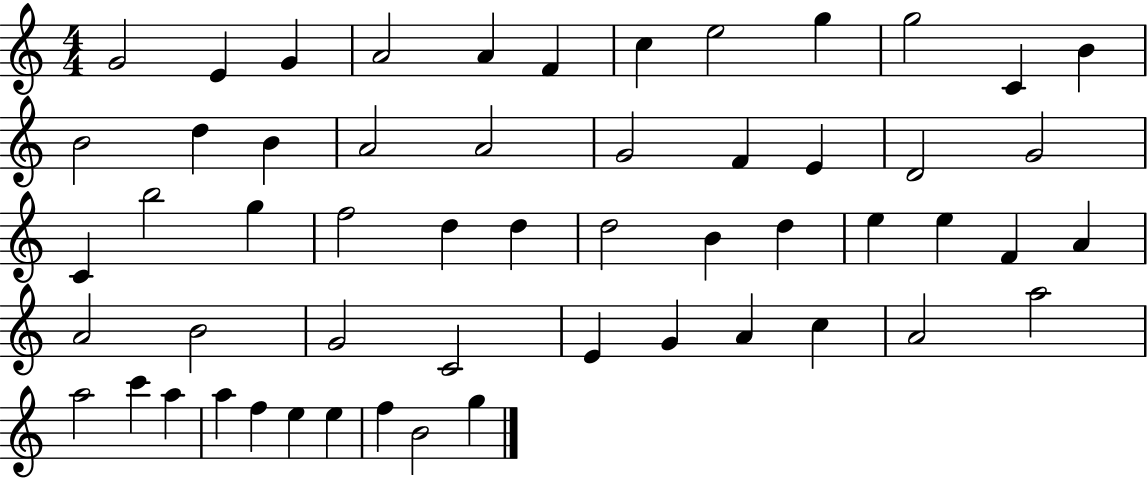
X:1
T:
M:4/4
L:1/8
K:C
G4 E2 G2 | A4 A2 F2 | c2 e4 g2 | g4 C2 B2 |
B4 d2 B2 | A4 A4 | G4 F2 E2 | D4 G4 |
C2 b4 g2 | f4 d2 d2 | d4 B2 d2 | e2 e2 F2 A2 |
A4 B4 | G4 C4 | E2 G2 A2 c2 | A4 a4 |
a4 c'2 a2 | a2 f2 e2 e2 | f2 B4 g2 |]